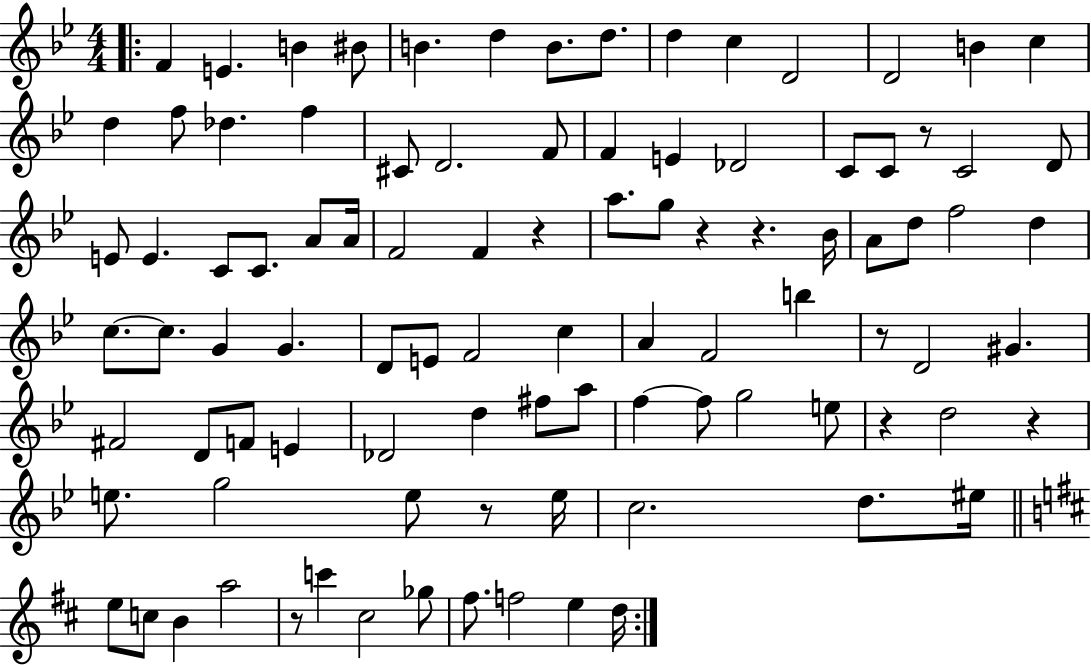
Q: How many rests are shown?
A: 9